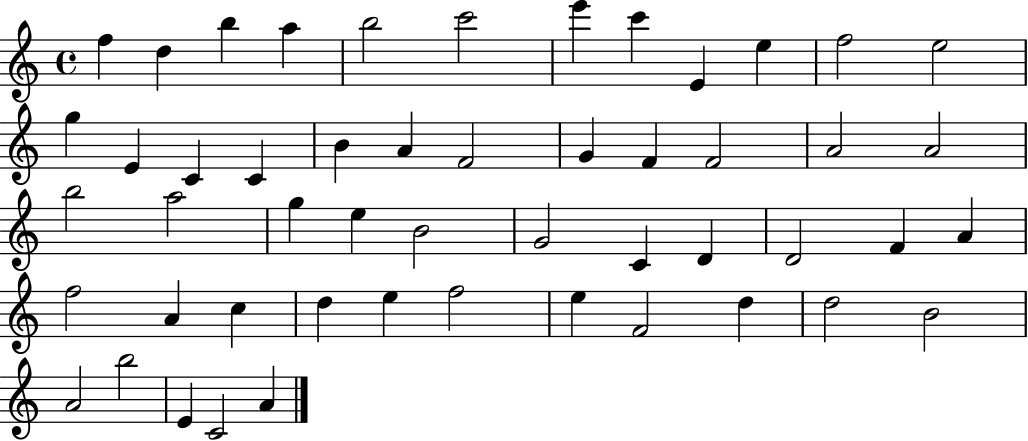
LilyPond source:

{
  \clef treble
  \time 4/4
  \defaultTimeSignature
  \key c \major
  f''4 d''4 b''4 a''4 | b''2 c'''2 | e'''4 c'''4 e'4 e''4 | f''2 e''2 | \break g''4 e'4 c'4 c'4 | b'4 a'4 f'2 | g'4 f'4 f'2 | a'2 a'2 | \break b''2 a''2 | g''4 e''4 b'2 | g'2 c'4 d'4 | d'2 f'4 a'4 | \break f''2 a'4 c''4 | d''4 e''4 f''2 | e''4 f'2 d''4 | d''2 b'2 | \break a'2 b''2 | e'4 c'2 a'4 | \bar "|."
}